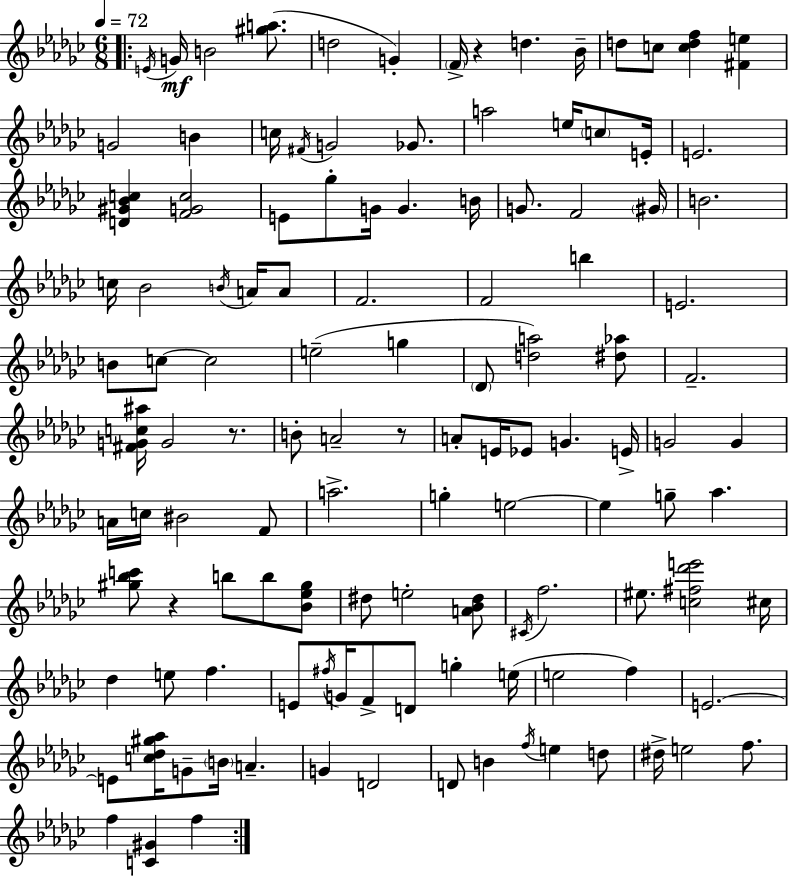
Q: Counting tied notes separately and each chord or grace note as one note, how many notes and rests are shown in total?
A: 121